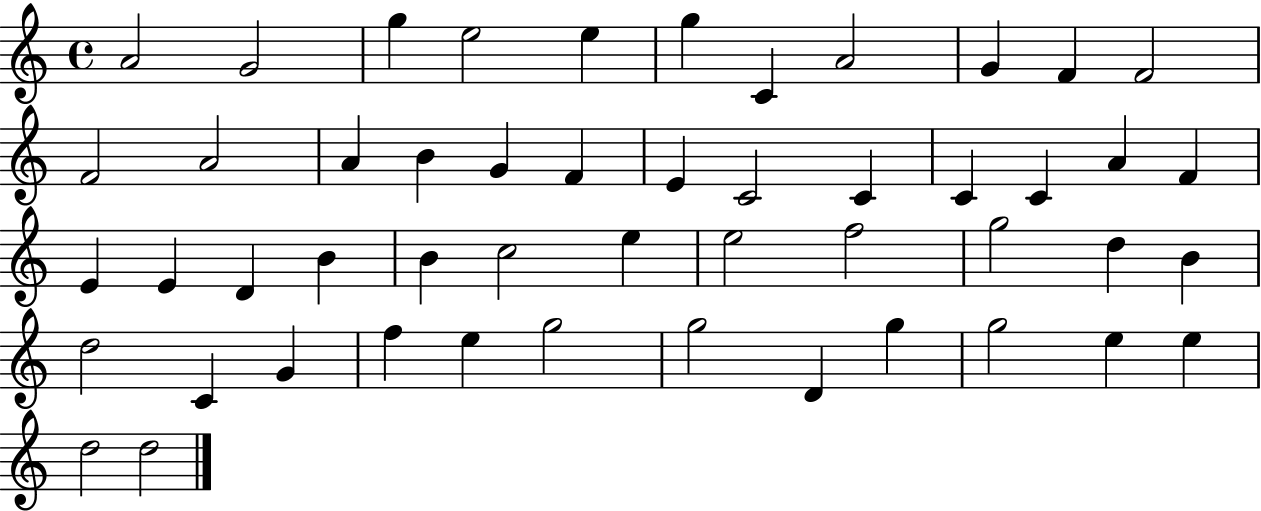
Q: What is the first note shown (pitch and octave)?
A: A4